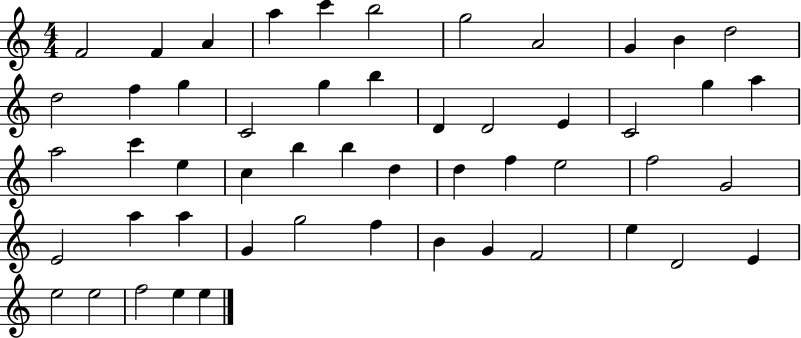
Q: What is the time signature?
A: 4/4